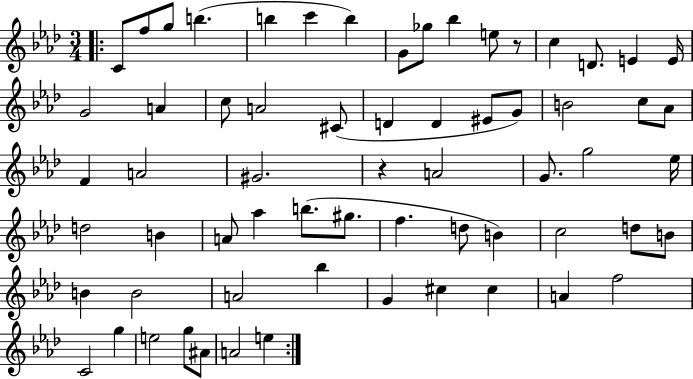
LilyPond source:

{
  \clef treble
  \numericTimeSignature
  \time 3/4
  \key aes \major
  \repeat volta 2 { \bar ".|:" c'8 f''8 g''8 b''4.( | b''4 c'''4 b''4) | g'8 ges''8 bes''4 e''8 r8 | c''4 d'8. e'4 e'16 | \break g'2 a'4 | c''8 a'2 cis'8( | d'4 d'4 eis'8 g'8) | b'2 c''8 aes'8 | \break f'4 a'2 | gis'2. | r4 a'2 | g'8. g''2 ees''16 | \break d''2 b'4 | a'8 aes''4 b''8.( gis''8. | f''4. d''8 b'4) | c''2 d''8 b'8 | \break b'4 b'2 | a'2 bes''4 | g'4 cis''4 cis''4 | a'4 f''2 | \break c'2 g''4 | e''2 g''8 ais'8 | a'2 e''4 | }
}